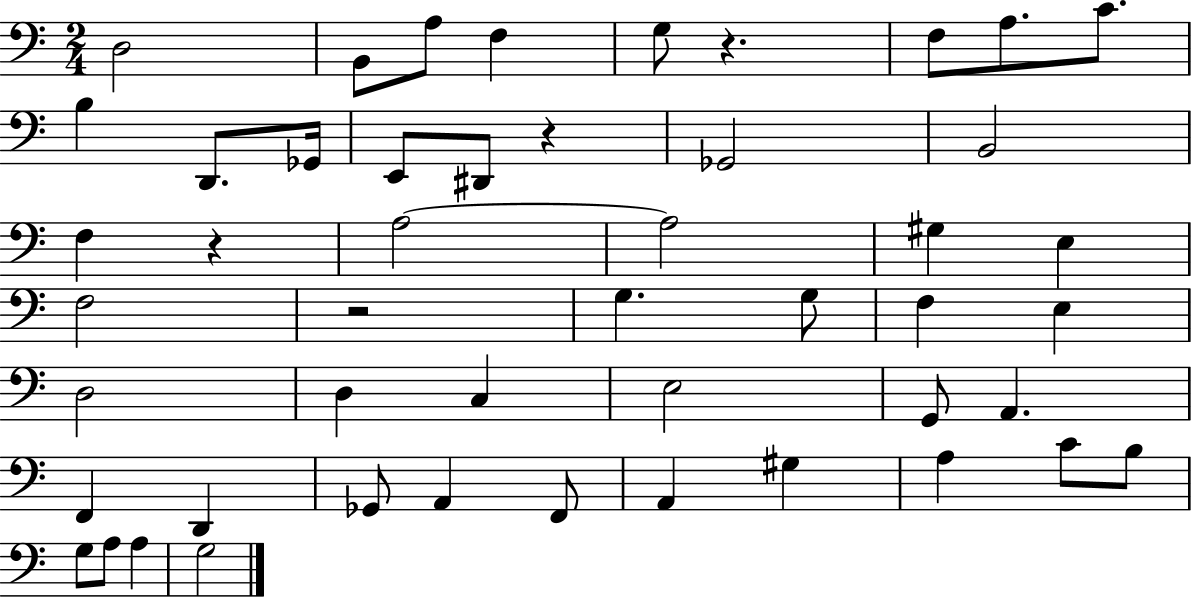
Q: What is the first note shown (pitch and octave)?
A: D3